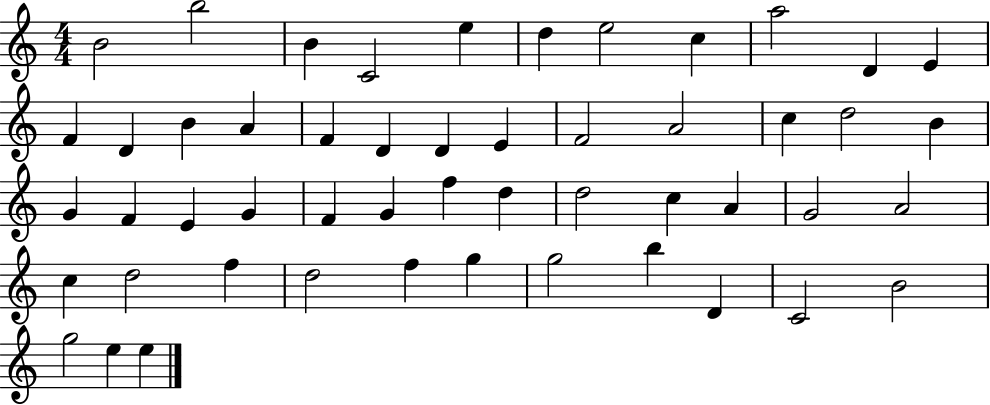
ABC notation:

X:1
T:
M:4/4
L:1/8
K:C
B4 b4 | B2 C4 e2 | d2 e4 c2 | a4 D2 E2 |
F2 D2 B2 A2 | F2 D2 D2 E2 | F4 A4 | c2 d4 B2 |
G2 F2 E2 G2 | F2 G2 f2 d2 | d4 c2 A2 | G4 A4 |
c2 d4 f2 | d4 f2 g2 | g4 b2 D2 | C4 B4 |
g4 e2 e2 |]